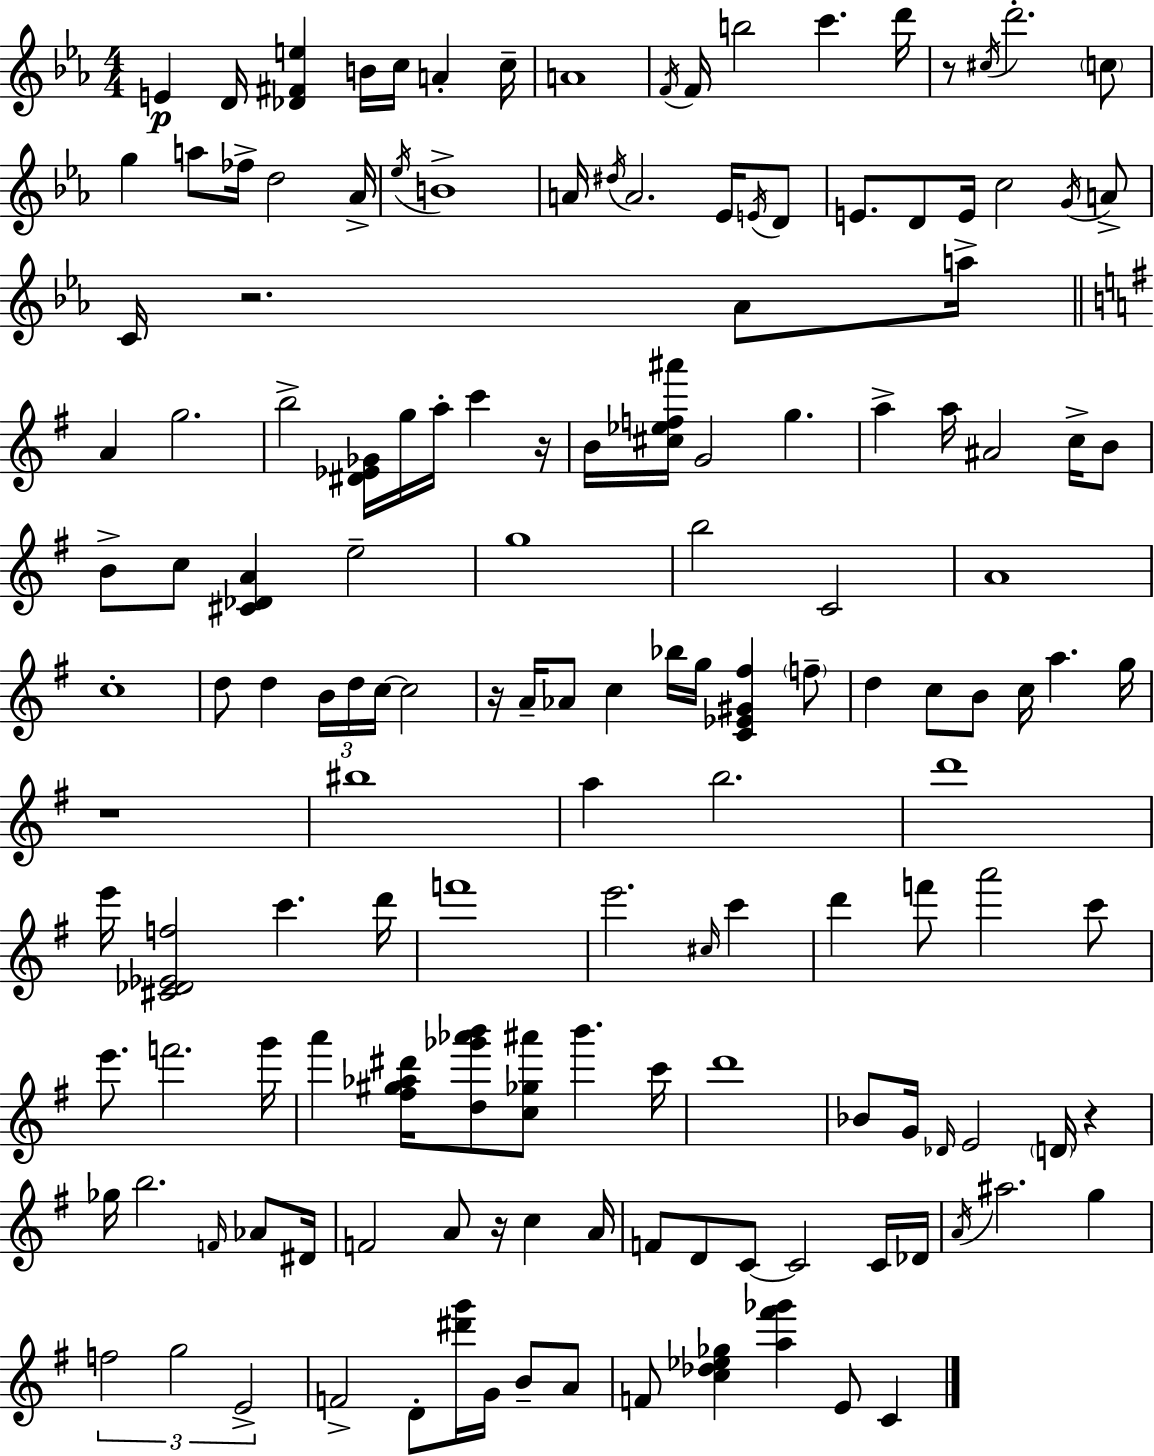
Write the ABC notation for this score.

X:1
T:
M:4/4
L:1/8
K:Eb
!p!=E2 D/2 [_D^F=e]2 =B/2 c/2 .=A2 !tenuto!c/2 | =A8 | {/F/2} F/2 =b4 c'3 d'/2 | z {/^c/2} .d'6 =c |
g2 =a !accent!_f/2 d4 !accent!_A/2 | {/e/2} !accent!=B8 | =A/2 {/^d/2} =A6 E/2 {/=E/2} =D | =E3/2 D =E/2 c4 {/G/2} !accent!=A |
C/2 z6 A !accent!=a/2 ||
K:G
A2 g6 | !accent!b4 [^D_E_G]/2 =g/2 .a/2 c'2 z/2 | B/2 [^c_e=f^a']/2 G4 g3 | !accent!a2 a/2 ^A4 !accent!c/2 B |
!accent!B c [^C_DA]2 !tenuto!e4 | g8 | b4 C4 | A8 |
.c8 | d d2 (3B/2 d/2 c/2- c4 | z/2 !tenuto!A/2 _A c2 _b/2 g/2 [C_E^Gf]2 !tenuto!=f | d2 c B c/2 a3 g/2 |
z8 | ^b8 | a2 b6 | d'8 |
e'/2 [^C_D_E=f]4 =c'3 =d'/2 | =f'8 | e'6 {^c/2} =c'2 | d'2 =f' a'4 c' |
e'3/2 =f'6 g'/2 | a'2 [f^g_a^d']/2 [=d_g'_a'b'] [c_g^a'] b'3 c'/2 | d'8 | _B G/2 {_D/2} E4 =D/2 z2 |
_g/2 b6 {=F/2} _A ^D/2 | =F4 A z/2 c2 A/2 | =F D C- C4 C/2 _D/2 | {/A/2} ^a6 g2 |
(3=f4 g4 !accent!E4 | !accent!=F4 .D [^d'g']/2 G/2 !tenuto!B A | =F [c_d_e_g]2 [a^f'_g']2 =E C2 |]